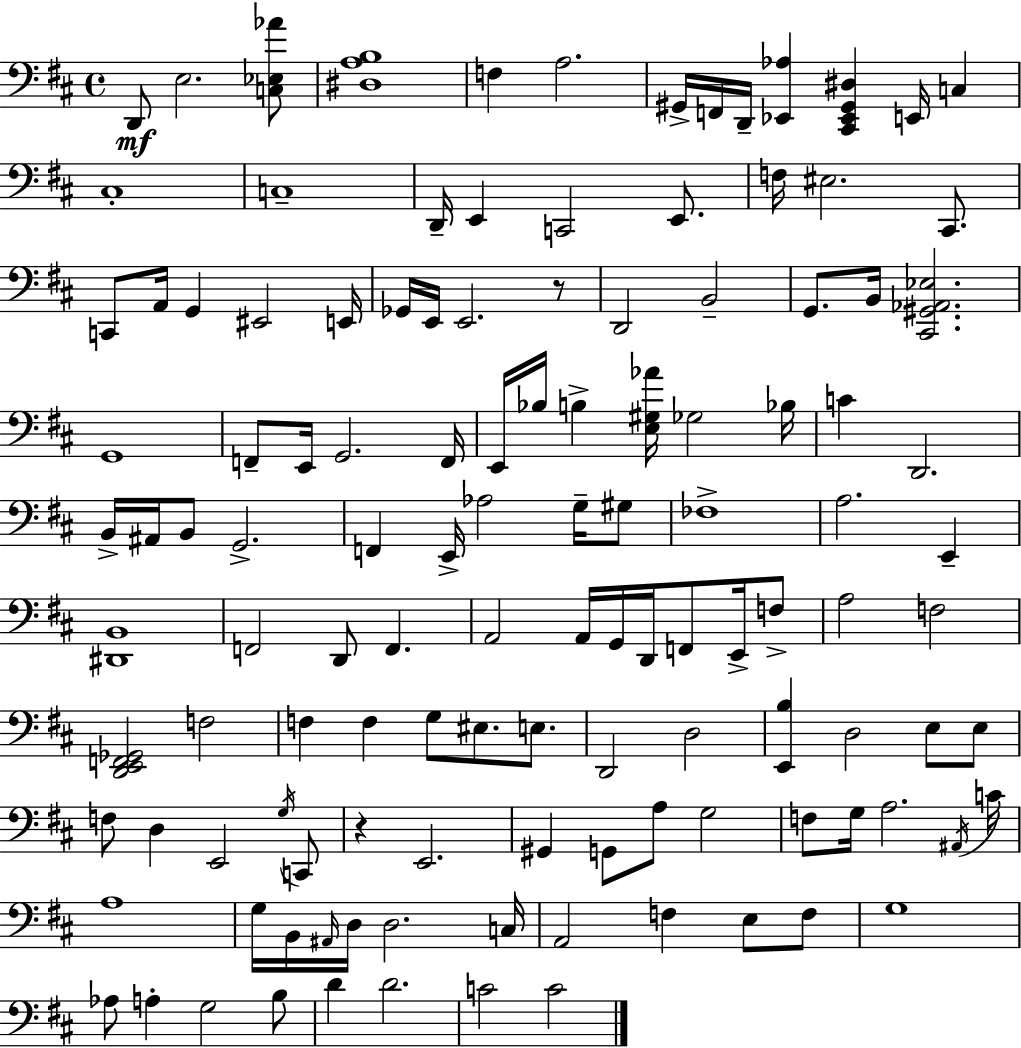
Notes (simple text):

D2/e E3/h. [C3,Eb3,Ab4]/e [D#3,A3,B3]/w F3/q A3/h. G#2/s F2/s D2/s [Eb2,Ab3]/q [C#2,Eb2,G#2,D#3]/q E2/s C3/q C#3/w C3/w D2/s E2/q C2/h E2/e. F3/s E#3/h. C#2/e. C2/e A2/s G2/q E#2/h E2/s Gb2/s E2/s E2/h. R/e D2/h B2/h G2/e. B2/s [C#2,G#2,Ab2,Eb3]/h. G2/w F2/e E2/s G2/h. F2/s E2/s Bb3/s B3/q [E3,G#3,Ab4]/s Gb3/h Bb3/s C4/q D2/h. B2/s A#2/s B2/e G2/h. F2/q E2/s Ab3/h G3/s G#3/e Fb3/w A3/h. E2/q [D#2,B2]/w F2/h D2/e F2/q. A2/h A2/s G2/s D2/s F2/e E2/s F3/e A3/h F3/h [D2,E2,F2,Gb2]/h F3/h F3/q F3/q G3/e E#3/e. E3/e. D2/h D3/h [E2,B3]/q D3/h E3/e E3/e F3/e D3/q E2/h {G3/s} C2/e R/q E2/h. G#2/q G2/e A3/e G3/h F3/e G3/s A3/h. {A#2/s} C4/s A3/w G3/s B2/s {A#2/s} D3/s D3/h. C3/s A2/h F3/q E3/e F3/e G3/w Ab3/e A3/q G3/h B3/e D4/q D4/h. C4/h C4/h